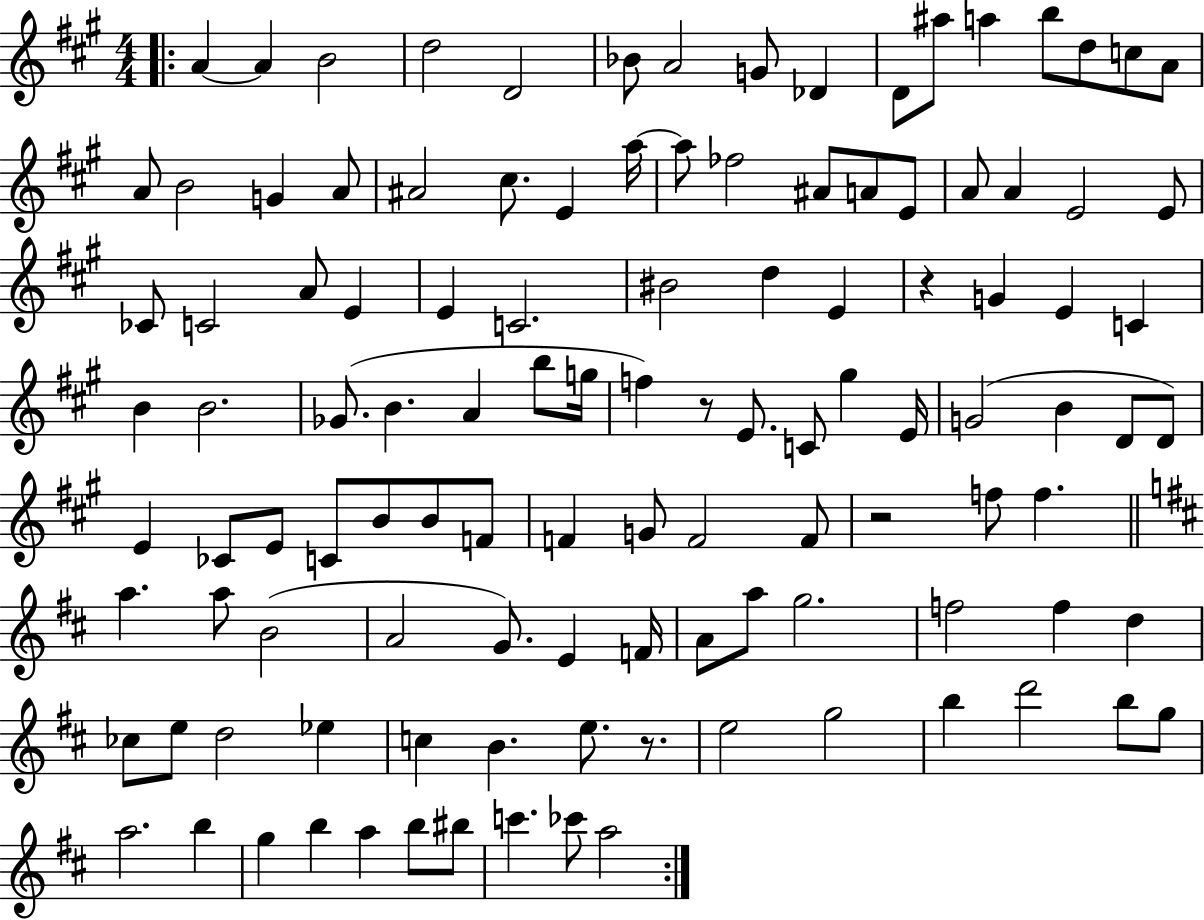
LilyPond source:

{
  \clef treble
  \numericTimeSignature
  \time 4/4
  \key a \major
  \repeat volta 2 { \bar ".|:" a'4~ a'4 b'2 | d''2 d'2 | bes'8 a'2 g'8 des'4 | d'8 ais''8 a''4 b''8 d''8 c''8 a'8 | \break a'8 b'2 g'4 a'8 | ais'2 cis''8. e'4 a''16~ | a''8 fes''2 ais'8 a'8 e'8 | a'8 a'4 e'2 e'8 | \break ces'8 c'2 a'8 e'4 | e'4 c'2. | bis'2 d''4 e'4 | r4 g'4 e'4 c'4 | \break b'4 b'2. | ges'8.( b'4. a'4 b''8 g''16 | f''4) r8 e'8. c'8 gis''4 e'16 | g'2( b'4 d'8 d'8) | \break e'4 ces'8 e'8 c'8 b'8 b'8 f'8 | f'4 g'8 f'2 f'8 | r2 f''8 f''4. | \bar "||" \break \key b \minor a''4. a''8 b'2( | a'2 g'8.) e'4 f'16 | a'8 a''8 g''2. | f''2 f''4 d''4 | \break ces''8 e''8 d''2 ees''4 | c''4 b'4. e''8. r8. | e''2 g''2 | b''4 d'''2 b''8 g''8 | \break a''2. b''4 | g''4 b''4 a''4 b''8 bis''8 | c'''4. ces'''8 a''2 | }
}